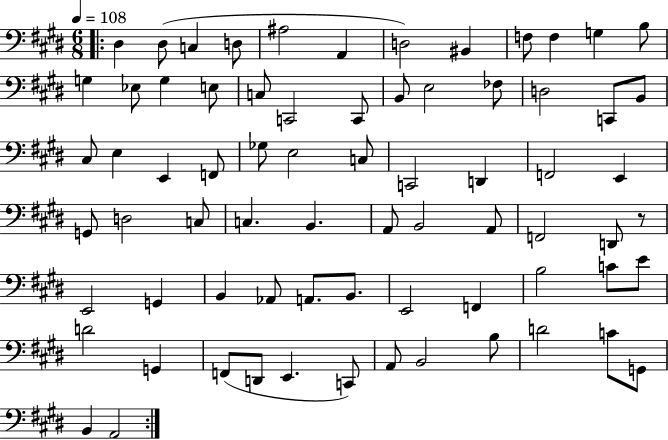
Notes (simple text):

D#3/q D#3/e C3/q D3/e A#3/h A2/q D3/h B#2/q F3/e F3/q G3/q B3/e G3/q Eb3/e G3/q E3/e C3/e C2/h C2/e B2/e E3/h Fb3/e D3/h C2/e B2/e C#3/e E3/q E2/q F2/e Gb3/e E3/h C3/e C2/h D2/q F2/h E2/q G2/e D3/h C3/e C3/q. B2/q. A2/e B2/h A2/e F2/h D2/e R/e E2/h G2/q B2/q Ab2/e A2/e. B2/e. E2/h F2/q B3/h C4/e E4/e D4/h G2/q F2/e D2/e E2/q. C2/e A2/e B2/h B3/e D4/h C4/e G2/e B2/q A2/h